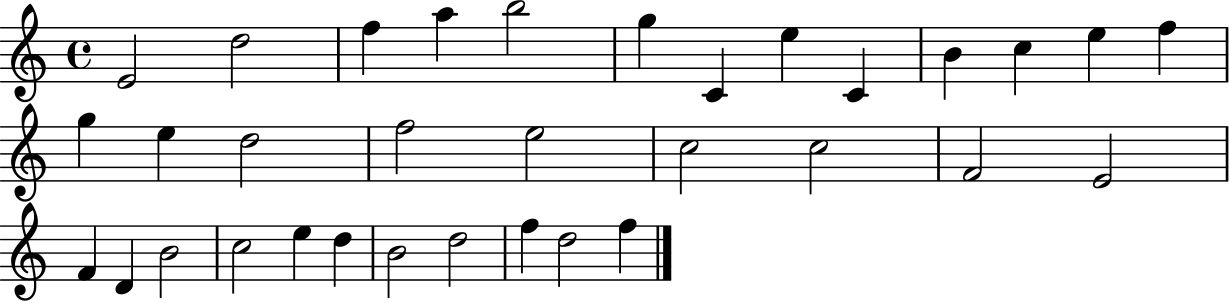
E4/h D5/h F5/q A5/q B5/h G5/q C4/q E5/q C4/q B4/q C5/q E5/q F5/q G5/q E5/q D5/h F5/h E5/h C5/h C5/h F4/h E4/h F4/q D4/q B4/h C5/h E5/q D5/q B4/h D5/h F5/q D5/h F5/q